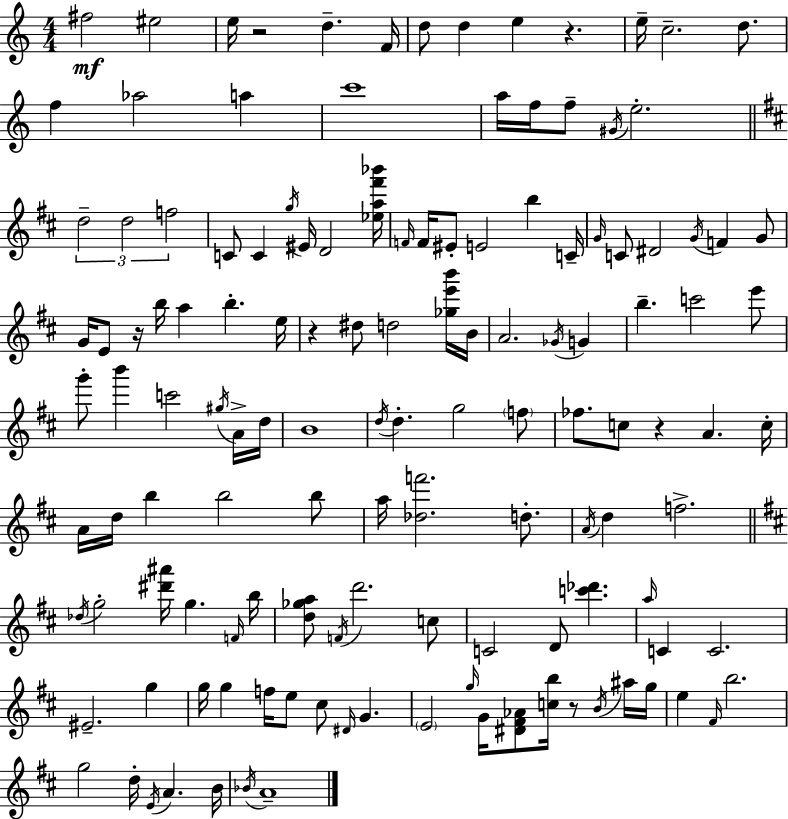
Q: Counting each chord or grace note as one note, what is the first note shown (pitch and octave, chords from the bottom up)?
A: F#5